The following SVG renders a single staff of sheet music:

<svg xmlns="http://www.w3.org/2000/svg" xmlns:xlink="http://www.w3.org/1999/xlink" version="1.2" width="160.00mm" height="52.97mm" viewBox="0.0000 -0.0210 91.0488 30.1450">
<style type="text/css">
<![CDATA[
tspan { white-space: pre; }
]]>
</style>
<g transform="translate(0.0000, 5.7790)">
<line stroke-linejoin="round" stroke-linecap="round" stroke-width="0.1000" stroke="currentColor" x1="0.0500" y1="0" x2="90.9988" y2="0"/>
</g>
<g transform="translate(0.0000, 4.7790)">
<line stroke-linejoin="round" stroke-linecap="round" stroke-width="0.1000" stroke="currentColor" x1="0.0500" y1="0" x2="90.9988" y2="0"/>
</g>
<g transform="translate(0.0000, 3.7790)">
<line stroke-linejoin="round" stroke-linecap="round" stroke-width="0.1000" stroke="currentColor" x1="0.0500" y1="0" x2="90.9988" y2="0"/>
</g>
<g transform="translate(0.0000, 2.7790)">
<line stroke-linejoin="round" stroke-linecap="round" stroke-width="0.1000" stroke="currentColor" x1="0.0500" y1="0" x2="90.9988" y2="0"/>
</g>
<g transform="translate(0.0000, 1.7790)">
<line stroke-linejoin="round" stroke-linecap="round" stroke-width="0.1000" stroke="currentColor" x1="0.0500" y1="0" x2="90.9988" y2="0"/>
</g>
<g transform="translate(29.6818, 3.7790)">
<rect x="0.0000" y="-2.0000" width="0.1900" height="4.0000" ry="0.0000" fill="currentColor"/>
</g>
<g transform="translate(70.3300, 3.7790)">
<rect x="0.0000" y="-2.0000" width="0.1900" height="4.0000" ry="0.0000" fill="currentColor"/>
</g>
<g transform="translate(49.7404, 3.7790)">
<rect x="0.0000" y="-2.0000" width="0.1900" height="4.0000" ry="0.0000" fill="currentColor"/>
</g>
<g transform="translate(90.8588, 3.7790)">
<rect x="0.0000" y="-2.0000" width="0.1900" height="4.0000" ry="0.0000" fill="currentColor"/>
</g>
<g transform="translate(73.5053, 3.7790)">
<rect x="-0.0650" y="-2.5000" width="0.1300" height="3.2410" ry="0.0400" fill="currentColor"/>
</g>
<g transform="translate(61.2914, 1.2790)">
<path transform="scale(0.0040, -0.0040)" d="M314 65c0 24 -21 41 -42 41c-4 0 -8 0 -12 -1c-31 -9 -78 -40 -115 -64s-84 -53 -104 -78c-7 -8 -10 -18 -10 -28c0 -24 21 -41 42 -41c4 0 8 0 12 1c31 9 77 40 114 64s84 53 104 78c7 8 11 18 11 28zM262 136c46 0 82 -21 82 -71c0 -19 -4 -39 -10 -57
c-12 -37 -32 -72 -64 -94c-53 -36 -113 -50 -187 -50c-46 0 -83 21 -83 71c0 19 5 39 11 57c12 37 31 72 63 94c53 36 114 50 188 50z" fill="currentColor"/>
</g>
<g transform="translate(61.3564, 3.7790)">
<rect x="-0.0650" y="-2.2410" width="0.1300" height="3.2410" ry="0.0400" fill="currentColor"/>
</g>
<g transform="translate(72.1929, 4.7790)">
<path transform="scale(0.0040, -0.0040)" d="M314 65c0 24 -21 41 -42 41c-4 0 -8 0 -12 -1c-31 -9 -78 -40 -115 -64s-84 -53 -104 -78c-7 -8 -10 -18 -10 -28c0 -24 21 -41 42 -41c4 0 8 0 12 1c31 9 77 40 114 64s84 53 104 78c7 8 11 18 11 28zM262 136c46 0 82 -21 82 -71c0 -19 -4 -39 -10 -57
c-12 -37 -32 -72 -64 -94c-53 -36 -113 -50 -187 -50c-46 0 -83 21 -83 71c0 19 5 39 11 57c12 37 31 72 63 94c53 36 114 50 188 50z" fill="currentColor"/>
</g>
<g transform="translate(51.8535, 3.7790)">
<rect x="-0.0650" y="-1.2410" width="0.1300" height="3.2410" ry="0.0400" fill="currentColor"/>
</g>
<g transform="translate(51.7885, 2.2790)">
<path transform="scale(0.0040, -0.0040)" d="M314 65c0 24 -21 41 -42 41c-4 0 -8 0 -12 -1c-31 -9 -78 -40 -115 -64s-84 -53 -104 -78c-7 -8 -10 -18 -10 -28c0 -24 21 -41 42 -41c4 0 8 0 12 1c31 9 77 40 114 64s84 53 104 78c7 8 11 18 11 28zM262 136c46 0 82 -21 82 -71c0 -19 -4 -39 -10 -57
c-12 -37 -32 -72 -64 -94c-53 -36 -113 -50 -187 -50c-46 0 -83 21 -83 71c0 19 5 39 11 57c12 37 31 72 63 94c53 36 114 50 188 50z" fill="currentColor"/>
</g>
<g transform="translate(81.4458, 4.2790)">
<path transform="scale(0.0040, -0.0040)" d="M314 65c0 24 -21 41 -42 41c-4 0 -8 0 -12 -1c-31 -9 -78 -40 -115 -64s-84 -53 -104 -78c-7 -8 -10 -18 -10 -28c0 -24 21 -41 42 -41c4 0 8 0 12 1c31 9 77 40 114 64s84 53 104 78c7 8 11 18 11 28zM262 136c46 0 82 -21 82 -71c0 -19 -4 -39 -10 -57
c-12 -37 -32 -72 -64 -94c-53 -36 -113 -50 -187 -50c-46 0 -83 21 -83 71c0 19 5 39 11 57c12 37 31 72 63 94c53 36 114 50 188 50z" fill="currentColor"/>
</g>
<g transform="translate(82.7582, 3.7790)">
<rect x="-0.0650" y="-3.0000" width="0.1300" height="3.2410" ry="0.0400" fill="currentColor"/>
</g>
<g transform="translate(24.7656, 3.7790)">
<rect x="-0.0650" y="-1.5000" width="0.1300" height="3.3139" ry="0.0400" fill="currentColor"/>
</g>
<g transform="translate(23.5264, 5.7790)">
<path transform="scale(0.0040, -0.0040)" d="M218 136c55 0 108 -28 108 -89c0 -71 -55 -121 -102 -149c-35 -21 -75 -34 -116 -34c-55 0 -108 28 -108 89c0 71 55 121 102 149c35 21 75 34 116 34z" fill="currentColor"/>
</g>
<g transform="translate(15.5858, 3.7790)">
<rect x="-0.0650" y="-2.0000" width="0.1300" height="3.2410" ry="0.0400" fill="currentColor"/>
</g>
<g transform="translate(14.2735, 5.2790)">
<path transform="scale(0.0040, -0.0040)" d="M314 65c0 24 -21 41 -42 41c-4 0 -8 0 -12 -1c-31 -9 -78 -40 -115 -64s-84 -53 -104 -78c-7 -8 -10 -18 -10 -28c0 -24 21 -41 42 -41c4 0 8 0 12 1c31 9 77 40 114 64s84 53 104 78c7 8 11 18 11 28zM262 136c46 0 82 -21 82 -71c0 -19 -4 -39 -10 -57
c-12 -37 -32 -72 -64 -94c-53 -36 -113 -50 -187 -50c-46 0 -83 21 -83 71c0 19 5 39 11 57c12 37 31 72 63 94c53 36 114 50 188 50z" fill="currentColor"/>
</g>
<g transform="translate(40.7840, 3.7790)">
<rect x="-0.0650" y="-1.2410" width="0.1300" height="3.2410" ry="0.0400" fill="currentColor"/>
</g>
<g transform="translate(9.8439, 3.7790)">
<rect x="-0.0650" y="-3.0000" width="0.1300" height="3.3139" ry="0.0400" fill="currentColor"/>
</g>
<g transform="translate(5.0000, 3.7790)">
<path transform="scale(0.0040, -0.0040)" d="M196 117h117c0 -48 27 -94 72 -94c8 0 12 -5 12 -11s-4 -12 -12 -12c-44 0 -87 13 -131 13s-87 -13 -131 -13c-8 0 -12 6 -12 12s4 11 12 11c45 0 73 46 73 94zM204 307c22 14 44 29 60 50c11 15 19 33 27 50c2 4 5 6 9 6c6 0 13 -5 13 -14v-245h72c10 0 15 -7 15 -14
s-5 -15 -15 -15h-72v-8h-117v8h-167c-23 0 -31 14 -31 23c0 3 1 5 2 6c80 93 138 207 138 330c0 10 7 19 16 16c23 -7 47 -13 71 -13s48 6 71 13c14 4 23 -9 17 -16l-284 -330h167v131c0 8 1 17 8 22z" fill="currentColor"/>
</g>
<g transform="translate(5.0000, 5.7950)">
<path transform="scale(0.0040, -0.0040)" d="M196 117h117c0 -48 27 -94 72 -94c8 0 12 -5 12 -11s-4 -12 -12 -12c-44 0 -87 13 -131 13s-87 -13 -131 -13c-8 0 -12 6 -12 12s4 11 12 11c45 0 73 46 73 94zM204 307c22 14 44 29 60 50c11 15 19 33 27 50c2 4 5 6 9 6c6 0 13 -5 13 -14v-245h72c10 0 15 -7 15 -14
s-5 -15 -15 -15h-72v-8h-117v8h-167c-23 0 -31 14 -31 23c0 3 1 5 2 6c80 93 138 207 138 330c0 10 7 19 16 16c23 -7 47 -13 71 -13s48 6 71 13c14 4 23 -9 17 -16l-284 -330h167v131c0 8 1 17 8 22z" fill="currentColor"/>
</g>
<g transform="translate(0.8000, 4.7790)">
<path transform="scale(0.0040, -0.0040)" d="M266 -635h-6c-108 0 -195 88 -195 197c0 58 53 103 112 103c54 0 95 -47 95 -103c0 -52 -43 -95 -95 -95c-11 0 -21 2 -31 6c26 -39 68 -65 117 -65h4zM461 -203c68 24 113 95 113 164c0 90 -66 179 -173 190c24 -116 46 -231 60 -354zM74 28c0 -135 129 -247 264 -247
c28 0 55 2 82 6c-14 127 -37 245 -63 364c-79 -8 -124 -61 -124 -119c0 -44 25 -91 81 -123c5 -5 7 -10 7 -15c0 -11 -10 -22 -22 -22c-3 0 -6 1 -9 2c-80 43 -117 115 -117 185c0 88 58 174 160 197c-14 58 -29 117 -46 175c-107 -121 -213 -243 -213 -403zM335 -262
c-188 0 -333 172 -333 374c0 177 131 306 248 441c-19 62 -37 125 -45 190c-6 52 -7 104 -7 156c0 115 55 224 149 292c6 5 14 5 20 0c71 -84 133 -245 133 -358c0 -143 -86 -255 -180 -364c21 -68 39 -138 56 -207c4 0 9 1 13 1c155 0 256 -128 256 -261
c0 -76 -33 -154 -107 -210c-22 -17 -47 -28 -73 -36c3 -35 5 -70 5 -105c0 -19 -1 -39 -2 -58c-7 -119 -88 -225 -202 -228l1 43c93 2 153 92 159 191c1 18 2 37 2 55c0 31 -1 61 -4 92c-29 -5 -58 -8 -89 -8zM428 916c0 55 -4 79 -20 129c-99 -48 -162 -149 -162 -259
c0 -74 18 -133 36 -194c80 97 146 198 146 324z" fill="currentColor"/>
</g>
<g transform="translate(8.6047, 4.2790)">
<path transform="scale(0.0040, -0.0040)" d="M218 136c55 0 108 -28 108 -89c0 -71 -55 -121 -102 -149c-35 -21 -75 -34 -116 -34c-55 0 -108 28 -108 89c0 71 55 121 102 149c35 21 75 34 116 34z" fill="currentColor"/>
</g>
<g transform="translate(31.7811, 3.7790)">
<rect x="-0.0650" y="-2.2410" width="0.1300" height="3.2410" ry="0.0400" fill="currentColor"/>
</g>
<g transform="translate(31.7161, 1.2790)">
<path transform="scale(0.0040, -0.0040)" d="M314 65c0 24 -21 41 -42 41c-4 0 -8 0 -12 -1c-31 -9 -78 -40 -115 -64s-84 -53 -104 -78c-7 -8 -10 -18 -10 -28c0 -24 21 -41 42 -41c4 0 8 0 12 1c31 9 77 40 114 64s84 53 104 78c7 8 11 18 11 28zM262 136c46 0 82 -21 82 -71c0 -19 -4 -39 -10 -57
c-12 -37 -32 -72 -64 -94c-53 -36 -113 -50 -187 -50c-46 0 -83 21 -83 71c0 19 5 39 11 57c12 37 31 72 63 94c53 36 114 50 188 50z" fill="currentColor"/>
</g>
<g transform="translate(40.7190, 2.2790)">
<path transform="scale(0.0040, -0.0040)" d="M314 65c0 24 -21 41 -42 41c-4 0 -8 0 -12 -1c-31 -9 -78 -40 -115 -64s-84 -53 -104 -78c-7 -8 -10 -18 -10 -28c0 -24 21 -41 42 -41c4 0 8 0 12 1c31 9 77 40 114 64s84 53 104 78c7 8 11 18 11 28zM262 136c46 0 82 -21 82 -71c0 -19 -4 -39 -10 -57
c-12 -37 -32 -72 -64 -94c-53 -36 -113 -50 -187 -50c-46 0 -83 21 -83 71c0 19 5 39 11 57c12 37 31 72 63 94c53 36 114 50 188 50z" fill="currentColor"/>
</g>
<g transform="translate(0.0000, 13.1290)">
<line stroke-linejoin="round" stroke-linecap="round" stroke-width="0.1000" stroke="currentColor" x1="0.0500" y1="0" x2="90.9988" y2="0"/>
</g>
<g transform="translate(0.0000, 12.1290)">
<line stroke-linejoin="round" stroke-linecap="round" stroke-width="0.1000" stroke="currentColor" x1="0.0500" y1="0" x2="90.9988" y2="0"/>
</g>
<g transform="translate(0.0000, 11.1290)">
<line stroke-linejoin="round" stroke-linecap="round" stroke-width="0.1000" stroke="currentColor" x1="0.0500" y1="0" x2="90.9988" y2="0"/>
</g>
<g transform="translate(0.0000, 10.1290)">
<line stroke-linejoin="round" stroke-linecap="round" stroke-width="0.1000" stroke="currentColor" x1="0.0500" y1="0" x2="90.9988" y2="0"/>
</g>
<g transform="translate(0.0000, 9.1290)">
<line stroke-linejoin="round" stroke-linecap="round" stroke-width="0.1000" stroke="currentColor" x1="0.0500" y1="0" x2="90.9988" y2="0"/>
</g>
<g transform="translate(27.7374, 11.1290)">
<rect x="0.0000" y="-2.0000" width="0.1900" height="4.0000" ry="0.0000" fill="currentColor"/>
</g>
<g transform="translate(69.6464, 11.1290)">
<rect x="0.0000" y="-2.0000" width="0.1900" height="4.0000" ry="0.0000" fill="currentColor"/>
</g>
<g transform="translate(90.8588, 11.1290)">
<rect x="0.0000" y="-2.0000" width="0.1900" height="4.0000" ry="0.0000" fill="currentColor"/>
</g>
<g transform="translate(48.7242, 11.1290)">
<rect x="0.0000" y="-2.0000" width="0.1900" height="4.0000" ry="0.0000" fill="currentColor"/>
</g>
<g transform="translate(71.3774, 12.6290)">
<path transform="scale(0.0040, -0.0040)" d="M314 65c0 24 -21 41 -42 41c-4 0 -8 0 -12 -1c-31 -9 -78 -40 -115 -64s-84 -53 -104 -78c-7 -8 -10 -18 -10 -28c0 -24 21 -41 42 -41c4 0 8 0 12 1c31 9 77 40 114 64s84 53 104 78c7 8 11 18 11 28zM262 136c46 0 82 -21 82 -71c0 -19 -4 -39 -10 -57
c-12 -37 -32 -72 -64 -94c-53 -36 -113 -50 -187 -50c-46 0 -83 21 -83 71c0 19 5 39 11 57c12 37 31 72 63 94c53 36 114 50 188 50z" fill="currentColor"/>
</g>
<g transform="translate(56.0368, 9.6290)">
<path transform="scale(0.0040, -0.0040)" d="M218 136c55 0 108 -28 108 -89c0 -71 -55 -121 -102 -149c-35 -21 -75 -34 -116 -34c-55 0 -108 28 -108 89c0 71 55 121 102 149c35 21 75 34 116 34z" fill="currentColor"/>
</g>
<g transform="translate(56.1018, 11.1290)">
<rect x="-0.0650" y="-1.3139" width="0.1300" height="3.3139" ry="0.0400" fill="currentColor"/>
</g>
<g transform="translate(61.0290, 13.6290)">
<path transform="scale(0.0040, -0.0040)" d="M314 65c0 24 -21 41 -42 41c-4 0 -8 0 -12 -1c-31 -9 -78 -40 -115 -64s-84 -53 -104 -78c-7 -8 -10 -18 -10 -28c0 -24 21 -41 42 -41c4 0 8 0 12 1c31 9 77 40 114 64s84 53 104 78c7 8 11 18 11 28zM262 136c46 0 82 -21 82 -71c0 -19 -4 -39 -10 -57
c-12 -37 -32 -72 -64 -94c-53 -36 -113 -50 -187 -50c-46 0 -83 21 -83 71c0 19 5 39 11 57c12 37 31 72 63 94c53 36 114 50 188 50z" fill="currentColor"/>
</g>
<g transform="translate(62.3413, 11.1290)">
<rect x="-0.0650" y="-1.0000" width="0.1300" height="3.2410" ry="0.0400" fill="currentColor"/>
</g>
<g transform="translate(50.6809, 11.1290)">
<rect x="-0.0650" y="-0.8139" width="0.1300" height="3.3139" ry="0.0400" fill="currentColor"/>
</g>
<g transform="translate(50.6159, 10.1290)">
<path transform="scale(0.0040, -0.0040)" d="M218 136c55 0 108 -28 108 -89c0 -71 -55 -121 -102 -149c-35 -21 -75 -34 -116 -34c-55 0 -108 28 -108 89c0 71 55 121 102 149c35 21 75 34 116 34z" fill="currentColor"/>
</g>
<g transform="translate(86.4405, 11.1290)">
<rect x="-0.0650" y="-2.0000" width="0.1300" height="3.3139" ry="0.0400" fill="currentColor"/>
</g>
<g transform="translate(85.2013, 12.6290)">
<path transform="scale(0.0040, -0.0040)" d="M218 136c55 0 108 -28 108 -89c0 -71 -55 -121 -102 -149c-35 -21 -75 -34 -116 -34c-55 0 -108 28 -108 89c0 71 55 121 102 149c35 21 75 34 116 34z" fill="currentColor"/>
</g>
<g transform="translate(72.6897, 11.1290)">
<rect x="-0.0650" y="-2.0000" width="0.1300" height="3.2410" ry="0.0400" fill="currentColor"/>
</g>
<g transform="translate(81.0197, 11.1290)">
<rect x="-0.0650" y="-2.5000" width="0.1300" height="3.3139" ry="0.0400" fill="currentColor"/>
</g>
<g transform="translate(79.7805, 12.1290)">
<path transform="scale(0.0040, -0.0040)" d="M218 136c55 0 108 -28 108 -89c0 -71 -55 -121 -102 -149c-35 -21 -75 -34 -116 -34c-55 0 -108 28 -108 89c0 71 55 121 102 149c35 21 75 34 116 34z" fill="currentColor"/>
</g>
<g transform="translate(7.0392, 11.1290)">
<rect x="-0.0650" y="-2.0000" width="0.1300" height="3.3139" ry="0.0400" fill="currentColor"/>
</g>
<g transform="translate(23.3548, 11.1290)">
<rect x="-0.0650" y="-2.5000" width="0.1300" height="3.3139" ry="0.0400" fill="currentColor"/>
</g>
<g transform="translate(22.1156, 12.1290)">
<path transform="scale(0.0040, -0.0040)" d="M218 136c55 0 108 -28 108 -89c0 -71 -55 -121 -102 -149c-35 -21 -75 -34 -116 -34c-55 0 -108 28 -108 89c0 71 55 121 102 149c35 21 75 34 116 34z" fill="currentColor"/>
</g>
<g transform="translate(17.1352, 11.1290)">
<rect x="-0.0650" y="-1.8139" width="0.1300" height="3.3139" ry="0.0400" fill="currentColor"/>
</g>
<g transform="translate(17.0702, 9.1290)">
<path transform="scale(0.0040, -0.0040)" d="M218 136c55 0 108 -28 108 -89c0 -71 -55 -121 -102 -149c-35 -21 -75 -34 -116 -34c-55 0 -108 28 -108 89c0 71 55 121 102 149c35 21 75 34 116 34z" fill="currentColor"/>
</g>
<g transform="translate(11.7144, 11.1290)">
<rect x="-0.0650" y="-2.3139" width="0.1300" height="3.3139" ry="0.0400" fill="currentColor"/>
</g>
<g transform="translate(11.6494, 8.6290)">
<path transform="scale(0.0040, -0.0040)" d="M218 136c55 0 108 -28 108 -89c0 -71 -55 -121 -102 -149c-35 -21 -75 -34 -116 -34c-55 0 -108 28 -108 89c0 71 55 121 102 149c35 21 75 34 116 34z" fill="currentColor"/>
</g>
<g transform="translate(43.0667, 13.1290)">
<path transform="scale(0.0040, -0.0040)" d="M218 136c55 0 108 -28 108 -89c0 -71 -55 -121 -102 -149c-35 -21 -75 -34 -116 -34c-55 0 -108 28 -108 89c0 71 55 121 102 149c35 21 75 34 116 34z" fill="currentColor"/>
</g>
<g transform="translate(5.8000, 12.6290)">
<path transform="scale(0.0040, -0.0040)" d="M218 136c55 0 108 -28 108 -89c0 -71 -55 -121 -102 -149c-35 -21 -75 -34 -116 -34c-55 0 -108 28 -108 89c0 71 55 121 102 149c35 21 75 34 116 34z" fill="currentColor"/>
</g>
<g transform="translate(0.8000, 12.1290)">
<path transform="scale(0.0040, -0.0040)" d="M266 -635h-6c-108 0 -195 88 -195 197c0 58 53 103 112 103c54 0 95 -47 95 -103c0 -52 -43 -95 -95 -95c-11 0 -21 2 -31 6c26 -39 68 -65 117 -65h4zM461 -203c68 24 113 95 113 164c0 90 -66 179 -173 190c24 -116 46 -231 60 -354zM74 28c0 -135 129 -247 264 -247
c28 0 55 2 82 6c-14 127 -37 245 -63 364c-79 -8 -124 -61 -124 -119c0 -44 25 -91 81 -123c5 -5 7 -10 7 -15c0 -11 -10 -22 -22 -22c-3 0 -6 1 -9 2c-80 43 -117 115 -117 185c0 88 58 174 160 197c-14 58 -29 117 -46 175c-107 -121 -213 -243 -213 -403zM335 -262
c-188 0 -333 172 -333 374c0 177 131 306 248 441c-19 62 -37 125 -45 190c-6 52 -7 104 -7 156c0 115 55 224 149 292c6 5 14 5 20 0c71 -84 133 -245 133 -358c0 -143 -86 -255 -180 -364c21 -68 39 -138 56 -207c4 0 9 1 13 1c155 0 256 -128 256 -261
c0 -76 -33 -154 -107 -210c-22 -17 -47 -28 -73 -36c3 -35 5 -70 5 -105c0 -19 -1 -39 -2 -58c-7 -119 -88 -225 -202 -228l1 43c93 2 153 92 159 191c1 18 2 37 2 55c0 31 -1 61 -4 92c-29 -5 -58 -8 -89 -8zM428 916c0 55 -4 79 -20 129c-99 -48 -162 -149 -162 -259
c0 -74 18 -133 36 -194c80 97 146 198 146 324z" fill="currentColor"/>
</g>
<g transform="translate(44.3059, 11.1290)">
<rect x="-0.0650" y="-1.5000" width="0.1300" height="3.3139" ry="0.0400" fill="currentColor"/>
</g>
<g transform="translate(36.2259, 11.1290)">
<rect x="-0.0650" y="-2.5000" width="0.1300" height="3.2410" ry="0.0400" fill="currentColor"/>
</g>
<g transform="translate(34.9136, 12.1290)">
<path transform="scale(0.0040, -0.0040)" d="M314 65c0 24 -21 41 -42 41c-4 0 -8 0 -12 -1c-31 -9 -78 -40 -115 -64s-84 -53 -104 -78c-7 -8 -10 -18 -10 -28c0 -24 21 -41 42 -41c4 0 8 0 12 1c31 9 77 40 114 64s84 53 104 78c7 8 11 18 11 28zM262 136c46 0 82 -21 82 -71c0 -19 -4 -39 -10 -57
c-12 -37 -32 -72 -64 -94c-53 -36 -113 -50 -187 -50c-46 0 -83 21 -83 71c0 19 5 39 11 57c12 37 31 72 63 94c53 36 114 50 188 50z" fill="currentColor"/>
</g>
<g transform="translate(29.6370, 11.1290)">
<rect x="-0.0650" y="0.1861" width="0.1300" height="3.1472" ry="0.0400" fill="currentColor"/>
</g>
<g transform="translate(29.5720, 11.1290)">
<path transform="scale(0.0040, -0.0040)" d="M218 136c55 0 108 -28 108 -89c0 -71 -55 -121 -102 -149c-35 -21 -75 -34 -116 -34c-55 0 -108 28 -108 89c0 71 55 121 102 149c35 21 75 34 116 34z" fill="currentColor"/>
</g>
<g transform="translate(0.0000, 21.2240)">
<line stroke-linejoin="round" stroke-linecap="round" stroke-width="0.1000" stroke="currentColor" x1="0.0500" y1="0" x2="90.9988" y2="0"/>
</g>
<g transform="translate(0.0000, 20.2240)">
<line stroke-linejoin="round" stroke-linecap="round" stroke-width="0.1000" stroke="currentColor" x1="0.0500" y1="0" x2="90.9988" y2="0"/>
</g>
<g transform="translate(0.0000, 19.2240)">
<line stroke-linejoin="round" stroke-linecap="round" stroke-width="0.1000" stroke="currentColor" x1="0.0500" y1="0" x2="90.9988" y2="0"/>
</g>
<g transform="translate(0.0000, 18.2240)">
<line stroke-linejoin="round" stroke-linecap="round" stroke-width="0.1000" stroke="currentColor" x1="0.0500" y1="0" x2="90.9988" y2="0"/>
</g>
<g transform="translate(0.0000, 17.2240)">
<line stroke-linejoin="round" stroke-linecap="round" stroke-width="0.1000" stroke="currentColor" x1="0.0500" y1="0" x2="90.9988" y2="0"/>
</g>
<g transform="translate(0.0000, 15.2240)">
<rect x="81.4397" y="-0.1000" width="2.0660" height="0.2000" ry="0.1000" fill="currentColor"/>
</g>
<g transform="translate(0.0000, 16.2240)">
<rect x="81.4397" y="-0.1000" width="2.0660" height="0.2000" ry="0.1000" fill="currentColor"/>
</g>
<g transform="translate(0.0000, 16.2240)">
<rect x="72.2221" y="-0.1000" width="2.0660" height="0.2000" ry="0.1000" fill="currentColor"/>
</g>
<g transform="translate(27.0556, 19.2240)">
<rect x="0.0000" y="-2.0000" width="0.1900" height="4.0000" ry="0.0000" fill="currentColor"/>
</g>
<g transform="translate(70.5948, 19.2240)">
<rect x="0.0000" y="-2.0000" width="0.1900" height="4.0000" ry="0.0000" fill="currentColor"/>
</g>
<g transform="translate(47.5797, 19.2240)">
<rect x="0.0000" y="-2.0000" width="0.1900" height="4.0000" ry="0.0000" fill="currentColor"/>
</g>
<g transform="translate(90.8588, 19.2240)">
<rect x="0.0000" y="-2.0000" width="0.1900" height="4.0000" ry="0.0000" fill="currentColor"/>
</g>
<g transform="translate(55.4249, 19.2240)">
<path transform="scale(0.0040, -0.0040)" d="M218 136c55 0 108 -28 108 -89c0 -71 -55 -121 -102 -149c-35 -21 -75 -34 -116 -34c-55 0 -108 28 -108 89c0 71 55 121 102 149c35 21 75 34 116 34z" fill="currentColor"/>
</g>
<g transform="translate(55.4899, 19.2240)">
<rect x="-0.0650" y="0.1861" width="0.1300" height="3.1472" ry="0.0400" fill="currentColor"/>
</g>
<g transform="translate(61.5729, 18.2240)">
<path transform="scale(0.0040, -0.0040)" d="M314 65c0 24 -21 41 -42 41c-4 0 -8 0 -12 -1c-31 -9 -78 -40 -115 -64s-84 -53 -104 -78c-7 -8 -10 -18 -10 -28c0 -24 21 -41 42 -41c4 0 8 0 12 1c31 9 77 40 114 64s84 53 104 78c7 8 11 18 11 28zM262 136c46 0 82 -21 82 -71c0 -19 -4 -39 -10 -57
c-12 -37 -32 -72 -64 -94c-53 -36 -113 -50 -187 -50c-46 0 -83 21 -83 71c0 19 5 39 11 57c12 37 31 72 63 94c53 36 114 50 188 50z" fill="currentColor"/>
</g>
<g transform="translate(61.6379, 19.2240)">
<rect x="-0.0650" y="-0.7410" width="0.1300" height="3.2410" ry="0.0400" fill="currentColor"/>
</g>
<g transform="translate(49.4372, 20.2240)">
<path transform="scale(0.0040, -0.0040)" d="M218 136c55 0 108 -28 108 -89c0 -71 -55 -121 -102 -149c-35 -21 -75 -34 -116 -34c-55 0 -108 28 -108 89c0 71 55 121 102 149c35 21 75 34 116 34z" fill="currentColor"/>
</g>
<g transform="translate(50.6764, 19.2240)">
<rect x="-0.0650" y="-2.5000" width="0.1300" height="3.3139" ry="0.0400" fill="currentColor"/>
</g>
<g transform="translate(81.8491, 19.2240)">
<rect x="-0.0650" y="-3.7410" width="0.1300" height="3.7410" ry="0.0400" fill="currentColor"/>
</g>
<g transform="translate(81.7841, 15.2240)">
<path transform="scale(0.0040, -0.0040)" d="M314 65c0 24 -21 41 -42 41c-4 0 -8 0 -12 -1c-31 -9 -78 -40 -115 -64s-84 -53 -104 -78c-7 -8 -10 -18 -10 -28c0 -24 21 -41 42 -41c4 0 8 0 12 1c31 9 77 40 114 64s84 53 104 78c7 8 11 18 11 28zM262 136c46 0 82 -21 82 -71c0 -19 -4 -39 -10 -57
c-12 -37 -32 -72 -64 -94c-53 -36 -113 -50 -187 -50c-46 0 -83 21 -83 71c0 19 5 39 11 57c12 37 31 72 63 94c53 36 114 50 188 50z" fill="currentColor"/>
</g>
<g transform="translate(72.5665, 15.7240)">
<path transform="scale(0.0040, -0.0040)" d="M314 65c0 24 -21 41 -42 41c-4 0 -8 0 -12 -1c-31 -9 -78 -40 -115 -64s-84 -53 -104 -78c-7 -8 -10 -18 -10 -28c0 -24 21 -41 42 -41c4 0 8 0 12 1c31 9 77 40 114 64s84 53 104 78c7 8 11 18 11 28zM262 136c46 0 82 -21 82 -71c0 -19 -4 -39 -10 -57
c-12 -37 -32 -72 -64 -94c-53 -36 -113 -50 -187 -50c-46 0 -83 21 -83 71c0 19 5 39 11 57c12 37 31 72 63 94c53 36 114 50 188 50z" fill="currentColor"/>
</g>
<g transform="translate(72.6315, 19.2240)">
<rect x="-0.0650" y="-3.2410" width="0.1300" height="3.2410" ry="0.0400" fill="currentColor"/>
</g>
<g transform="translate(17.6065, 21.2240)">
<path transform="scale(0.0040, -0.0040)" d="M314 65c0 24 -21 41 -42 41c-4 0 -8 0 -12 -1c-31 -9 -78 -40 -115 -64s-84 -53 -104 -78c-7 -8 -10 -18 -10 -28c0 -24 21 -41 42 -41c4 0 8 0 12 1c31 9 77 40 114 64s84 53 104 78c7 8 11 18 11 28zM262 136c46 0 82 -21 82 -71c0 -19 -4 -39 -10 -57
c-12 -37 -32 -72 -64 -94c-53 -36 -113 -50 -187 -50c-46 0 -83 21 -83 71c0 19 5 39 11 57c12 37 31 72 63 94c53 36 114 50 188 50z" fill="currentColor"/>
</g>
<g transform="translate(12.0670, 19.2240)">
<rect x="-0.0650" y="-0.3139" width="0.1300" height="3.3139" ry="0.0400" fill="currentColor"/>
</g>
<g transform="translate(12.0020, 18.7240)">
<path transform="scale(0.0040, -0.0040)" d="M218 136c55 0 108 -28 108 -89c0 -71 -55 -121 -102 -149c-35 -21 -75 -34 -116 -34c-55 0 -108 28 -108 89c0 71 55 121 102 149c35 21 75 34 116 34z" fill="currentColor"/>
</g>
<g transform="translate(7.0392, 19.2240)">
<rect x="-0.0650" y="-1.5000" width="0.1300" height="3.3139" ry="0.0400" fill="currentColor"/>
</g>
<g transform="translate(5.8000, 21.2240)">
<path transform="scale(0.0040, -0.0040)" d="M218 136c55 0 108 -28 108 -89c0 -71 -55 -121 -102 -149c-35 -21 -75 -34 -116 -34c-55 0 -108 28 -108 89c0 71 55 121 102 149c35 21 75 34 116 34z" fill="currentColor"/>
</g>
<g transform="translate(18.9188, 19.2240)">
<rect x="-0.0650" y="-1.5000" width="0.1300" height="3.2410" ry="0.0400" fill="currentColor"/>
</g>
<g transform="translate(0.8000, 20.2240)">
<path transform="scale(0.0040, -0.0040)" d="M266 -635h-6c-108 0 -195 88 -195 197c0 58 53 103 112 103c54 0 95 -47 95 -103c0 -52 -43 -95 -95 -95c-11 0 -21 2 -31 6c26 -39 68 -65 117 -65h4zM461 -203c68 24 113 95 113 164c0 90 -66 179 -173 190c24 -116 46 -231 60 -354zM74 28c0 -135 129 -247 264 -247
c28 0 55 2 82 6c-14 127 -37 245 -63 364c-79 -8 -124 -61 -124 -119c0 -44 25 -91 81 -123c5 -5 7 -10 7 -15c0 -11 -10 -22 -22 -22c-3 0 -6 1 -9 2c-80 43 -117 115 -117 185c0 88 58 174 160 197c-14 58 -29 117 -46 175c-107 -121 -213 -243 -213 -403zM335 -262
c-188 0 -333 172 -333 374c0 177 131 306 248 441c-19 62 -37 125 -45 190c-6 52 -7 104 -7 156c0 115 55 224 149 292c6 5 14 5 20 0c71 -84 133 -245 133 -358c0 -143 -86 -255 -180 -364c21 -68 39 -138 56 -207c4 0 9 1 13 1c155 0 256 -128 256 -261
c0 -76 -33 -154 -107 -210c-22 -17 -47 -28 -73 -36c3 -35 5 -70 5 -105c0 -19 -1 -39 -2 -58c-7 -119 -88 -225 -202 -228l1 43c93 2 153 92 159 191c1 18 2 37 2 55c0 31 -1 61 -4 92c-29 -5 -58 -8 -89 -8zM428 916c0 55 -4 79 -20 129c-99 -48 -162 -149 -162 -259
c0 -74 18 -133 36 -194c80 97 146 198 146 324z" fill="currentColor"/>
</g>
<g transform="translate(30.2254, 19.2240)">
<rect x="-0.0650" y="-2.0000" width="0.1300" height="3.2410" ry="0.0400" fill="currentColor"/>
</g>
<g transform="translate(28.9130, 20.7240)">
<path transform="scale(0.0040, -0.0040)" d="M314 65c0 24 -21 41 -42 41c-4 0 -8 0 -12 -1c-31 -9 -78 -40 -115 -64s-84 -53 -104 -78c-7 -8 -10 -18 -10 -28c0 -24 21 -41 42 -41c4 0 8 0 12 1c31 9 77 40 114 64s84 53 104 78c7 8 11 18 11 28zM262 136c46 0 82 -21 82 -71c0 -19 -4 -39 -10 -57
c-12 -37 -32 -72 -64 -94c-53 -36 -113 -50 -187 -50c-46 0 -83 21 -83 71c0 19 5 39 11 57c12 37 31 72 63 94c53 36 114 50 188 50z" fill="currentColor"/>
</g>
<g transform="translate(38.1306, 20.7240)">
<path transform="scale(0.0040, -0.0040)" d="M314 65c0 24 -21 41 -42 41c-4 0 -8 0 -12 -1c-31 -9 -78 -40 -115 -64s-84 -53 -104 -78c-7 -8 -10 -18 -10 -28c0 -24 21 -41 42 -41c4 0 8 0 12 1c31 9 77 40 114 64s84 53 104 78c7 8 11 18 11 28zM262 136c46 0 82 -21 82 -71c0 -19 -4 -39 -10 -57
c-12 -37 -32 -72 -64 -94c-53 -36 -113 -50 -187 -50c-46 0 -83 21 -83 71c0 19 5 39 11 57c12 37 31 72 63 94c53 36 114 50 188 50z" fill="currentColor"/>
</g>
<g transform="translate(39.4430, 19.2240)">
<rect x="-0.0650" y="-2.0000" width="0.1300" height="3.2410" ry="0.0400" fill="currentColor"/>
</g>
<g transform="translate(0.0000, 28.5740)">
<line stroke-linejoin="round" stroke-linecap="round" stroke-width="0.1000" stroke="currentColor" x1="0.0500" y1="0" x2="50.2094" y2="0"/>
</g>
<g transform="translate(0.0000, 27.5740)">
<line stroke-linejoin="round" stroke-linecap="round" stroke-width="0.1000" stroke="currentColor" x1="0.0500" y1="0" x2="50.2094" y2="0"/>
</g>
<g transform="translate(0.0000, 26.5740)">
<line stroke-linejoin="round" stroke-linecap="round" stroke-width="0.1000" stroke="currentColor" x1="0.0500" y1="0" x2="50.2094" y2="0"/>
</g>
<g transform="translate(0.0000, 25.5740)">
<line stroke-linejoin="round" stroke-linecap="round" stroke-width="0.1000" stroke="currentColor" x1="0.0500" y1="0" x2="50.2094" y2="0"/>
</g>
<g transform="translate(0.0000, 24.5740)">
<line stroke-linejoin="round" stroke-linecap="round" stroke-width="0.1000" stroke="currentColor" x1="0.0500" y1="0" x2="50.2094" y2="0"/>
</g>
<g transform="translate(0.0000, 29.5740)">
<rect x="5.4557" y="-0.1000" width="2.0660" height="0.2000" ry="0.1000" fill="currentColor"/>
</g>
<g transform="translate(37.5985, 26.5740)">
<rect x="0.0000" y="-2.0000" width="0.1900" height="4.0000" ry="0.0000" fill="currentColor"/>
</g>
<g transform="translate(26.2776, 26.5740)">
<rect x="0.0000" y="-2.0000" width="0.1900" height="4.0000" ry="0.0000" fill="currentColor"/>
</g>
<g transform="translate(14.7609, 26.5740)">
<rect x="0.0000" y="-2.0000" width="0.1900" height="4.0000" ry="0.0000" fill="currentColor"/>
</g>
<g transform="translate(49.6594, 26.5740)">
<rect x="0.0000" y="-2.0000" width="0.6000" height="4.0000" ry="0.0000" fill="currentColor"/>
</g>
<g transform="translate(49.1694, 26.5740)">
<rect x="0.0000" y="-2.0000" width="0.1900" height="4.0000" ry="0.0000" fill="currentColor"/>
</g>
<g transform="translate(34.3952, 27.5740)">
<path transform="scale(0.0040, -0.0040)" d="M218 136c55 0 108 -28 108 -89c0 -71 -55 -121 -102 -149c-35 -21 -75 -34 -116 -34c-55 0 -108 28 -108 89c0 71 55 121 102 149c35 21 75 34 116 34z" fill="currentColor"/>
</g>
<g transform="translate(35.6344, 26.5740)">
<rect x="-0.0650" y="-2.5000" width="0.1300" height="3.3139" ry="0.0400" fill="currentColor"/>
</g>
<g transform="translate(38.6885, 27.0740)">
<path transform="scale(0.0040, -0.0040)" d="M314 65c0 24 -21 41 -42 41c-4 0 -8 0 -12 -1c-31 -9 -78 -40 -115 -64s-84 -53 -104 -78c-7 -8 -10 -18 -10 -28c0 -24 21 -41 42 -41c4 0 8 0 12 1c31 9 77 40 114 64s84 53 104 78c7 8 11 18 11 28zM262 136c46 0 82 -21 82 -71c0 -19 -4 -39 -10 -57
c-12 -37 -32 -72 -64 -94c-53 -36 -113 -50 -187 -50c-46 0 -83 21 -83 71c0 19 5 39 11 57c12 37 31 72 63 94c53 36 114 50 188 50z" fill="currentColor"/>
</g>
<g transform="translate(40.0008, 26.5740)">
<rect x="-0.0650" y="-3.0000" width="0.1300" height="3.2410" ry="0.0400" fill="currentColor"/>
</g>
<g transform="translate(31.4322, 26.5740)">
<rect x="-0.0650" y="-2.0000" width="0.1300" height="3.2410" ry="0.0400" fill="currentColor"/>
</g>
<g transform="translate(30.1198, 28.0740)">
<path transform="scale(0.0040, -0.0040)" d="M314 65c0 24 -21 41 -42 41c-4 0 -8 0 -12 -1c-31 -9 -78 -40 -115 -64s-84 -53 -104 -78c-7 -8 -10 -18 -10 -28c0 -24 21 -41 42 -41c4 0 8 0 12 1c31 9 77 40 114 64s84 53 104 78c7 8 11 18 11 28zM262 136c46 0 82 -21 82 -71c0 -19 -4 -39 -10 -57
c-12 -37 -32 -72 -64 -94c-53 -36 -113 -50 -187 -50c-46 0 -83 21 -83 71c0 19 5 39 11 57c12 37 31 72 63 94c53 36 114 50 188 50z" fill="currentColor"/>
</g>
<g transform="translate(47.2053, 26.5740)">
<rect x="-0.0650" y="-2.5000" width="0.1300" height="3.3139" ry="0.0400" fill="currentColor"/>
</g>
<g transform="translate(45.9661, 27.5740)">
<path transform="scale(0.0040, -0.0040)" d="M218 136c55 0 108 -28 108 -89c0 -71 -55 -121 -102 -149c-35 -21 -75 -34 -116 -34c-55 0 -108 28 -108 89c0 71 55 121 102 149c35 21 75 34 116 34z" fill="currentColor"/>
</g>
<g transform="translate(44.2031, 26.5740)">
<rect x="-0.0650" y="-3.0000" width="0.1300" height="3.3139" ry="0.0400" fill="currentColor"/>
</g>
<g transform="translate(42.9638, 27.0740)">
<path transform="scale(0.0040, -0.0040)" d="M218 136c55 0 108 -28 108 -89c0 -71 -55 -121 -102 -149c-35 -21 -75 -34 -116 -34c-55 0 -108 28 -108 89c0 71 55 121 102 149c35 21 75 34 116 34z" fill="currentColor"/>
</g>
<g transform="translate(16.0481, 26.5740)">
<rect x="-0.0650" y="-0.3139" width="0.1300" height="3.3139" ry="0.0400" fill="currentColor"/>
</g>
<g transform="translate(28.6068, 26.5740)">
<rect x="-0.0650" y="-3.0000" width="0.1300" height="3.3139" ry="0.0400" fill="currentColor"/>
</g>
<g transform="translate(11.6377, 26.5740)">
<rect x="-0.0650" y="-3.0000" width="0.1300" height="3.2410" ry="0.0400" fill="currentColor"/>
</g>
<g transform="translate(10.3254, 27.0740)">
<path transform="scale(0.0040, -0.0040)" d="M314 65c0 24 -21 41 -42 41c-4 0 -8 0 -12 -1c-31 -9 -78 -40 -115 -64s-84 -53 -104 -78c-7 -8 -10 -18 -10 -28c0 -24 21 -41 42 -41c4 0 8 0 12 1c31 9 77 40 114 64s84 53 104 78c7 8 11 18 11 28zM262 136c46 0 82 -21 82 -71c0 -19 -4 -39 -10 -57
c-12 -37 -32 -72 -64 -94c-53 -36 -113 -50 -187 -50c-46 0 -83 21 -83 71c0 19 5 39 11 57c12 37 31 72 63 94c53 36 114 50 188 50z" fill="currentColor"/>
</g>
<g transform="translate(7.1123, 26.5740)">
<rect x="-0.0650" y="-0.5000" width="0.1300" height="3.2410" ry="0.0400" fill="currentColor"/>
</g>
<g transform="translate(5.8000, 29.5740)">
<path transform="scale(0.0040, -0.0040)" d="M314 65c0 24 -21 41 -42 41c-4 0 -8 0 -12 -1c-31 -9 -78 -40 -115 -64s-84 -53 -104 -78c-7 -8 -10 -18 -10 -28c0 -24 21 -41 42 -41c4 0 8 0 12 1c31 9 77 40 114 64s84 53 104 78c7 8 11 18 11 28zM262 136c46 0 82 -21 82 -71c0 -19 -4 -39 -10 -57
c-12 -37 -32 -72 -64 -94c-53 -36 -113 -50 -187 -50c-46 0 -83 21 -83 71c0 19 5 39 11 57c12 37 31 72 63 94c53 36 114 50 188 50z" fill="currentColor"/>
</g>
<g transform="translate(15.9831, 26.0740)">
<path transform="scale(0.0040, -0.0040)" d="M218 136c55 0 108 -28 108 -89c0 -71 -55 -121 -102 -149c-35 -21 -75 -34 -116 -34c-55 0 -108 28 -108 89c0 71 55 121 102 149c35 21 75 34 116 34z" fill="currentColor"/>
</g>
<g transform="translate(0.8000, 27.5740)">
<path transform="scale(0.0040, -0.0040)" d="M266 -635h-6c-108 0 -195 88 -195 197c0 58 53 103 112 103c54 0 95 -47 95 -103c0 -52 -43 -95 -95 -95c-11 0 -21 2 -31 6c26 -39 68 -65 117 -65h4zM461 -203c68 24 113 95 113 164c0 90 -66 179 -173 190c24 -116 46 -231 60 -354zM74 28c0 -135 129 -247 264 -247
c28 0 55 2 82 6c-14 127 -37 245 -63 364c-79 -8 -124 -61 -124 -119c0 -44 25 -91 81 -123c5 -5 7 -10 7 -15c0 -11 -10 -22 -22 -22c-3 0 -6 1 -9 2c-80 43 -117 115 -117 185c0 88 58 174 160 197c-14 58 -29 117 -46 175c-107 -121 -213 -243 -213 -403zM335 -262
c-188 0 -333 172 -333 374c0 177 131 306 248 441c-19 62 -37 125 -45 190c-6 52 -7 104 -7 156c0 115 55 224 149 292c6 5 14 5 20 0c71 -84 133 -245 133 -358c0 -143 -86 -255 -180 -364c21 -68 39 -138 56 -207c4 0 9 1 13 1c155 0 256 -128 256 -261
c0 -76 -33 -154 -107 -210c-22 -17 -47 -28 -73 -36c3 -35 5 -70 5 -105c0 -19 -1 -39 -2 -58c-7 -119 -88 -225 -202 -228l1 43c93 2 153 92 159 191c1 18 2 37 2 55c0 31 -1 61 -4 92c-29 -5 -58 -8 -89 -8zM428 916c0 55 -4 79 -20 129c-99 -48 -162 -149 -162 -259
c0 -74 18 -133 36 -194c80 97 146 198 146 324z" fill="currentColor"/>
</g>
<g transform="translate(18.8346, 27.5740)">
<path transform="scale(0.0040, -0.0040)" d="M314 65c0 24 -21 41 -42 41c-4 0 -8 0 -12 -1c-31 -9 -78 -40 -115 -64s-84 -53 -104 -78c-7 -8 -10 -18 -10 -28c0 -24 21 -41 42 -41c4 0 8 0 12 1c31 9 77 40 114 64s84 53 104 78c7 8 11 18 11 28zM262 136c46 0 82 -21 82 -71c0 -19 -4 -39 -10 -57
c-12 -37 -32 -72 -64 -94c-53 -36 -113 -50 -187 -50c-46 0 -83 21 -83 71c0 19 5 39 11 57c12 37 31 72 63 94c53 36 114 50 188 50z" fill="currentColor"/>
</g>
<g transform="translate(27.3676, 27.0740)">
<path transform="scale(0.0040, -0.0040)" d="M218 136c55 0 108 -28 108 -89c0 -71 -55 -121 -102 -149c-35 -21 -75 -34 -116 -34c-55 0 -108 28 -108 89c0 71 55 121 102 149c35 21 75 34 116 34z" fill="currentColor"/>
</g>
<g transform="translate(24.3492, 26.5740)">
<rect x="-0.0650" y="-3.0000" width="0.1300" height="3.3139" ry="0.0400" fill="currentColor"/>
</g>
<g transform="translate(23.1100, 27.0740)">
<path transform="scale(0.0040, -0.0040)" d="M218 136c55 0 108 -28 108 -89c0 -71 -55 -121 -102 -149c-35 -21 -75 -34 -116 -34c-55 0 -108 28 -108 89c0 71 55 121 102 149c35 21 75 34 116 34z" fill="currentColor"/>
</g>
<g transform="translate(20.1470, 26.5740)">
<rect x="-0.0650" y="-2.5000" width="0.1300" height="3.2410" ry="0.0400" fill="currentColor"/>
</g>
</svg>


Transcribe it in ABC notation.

X:1
T:
M:4/4
L:1/8
K:C
A2 F4 E2 | g4 e4 | e4 g4 | G4 A4 |
F2 g2 f2 G2 | B2 G4 E2 | d2 e2 D4 | F4 G2 F2 |
E2 c2 E4 | F4 F4 | G2 B2 d4 | b4 c'4 |
C4 A4 | c2 G4 A2 | A2 F4 G2 | A4 A2 G2 |]